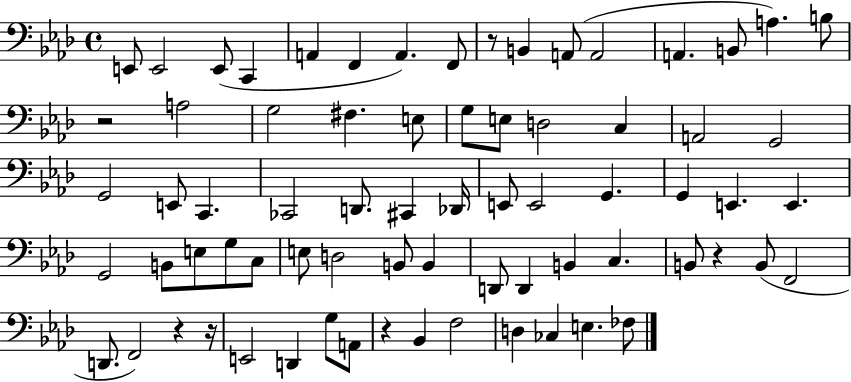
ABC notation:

X:1
T:
M:C
L:1/8
K:Ab clef=bass
=E,, =E,,4 (=E,, C,,2 | =A,,2 F,,2 =A,,3) F,, | z =B,,2 (=A,, =A,,4 | =A,,3 =B,, =A,3) =B, |
z4 =A,4 | G,4 ^F,3 =E, | G, =E, =D,4 C,2 | =A,,4 G,,4 |
G,,4 =E,, C,,3 | _C,,4 =D,,3/2 ^C,,2 _D,,/2 | =E,, =E,,4 G,,3 | G,,2 =E,,3 =E,,3 |
G,,4 =B,, =E, G, C, | =E, =D,4 =B,, =B,,2 | =D,, =D,,2 =B,,2 C,3 | =B,, z2 (=B,, F,,4 |
=D,,3/2 F,,4) z2 z/2 | =E,,4 =D,,2 G, =A,, | z2 B,,2 F,4 | =D,2 _C,2 =E,3 _F, |]